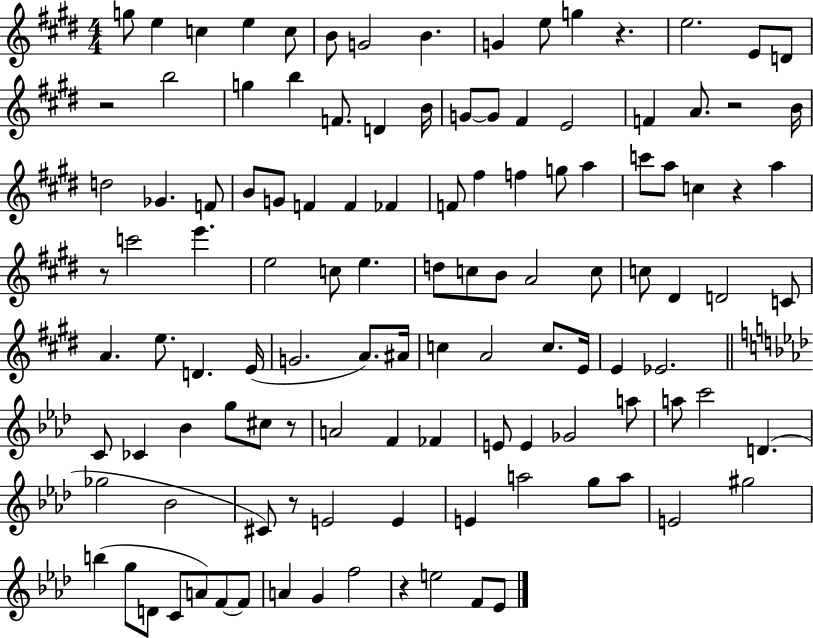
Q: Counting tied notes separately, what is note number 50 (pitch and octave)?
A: D5